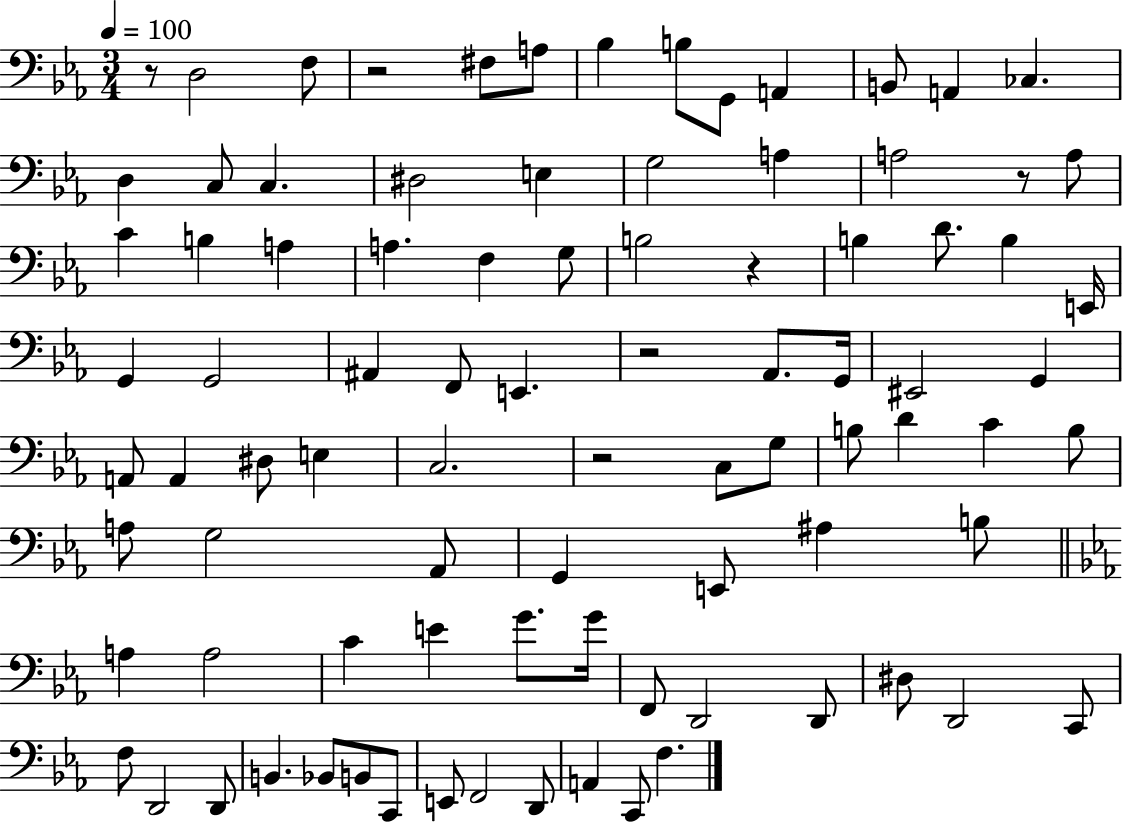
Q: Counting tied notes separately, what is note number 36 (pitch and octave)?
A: E2